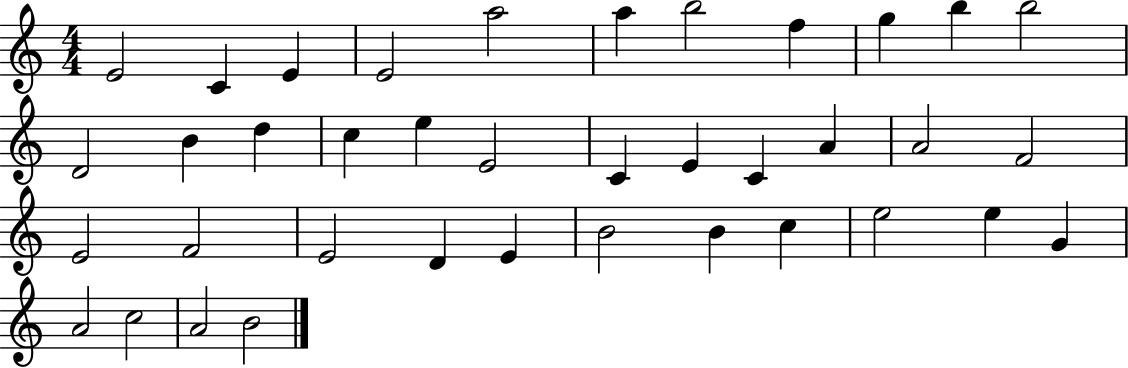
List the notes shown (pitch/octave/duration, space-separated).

E4/h C4/q E4/q E4/h A5/h A5/q B5/h F5/q G5/q B5/q B5/h D4/h B4/q D5/q C5/q E5/q E4/h C4/q E4/q C4/q A4/q A4/h F4/h E4/h F4/h E4/h D4/q E4/q B4/h B4/q C5/q E5/h E5/q G4/q A4/h C5/h A4/h B4/h